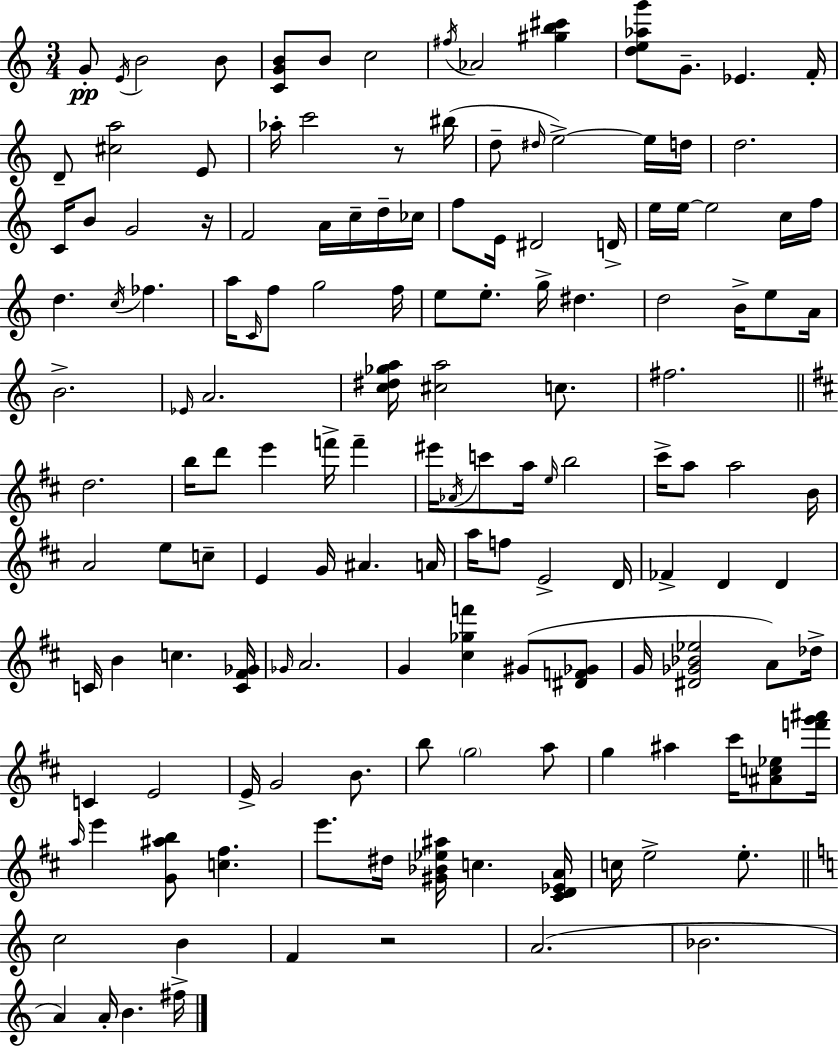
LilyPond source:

{
  \clef treble
  \numericTimeSignature
  \time 3/4
  \key a \minor
  g'8-.\pp \acciaccatura { e'16 } b'2 b'8 | <c' g' b'>8 b'8 c''2 | \acciaccatura { fis''16 } aes'2 <gis'' b'' cis'''>4 | <d'' e'' aes'' g'''>8 g'8.-- ees'4. f'16-. | \break d'8-- <cis'' a''>2 e'8 | aes''16-. c'''2 r8 bis''16( | d''8-- \grace { dis''16 } e''2->~) e''16 d''16 | d''2. | \break c'16 b'8 g'2 r16 | f'2 a'16 c''16-- d''16-- ces''16 | f''8 e'16 dis'2 d'16-> | e''16 e''16~ e''2 c''16 f''16 | \break d''4. \acciaccatura { c''16 } fes''4. | a''16 \grace { c'16 } f''8 g''2 f''16 | e''8 e''8.-. g''16-> dis''4. | d''2 b'16-> e''8 a'16 | \break b'2.-> | \grace { ees'16 } a'2. | <c'' dis'' ges'' a''>16 <cis'' a''>2 c''8. | fis''2. | \break \bar "||" \break \key d \major d''2. | b''16 d'''8 e'''4 f'''16-> f'''4-- | eis'''16 \acciaccatura { aes'16 } c'''8 a''16 \grace { e''16 } b''2 | cis'''16-> a''8 a''2 b'16 | \break a'2 e''8 c''8-- | e'4 g'16 ais'4. a'16 | a''16 f''8 e'2-> d'16 | fes'4-> d'4 d'4 | \break c'16 b'4 c''4. <c' fis' ges'>16 | \grace { ges'16 } a'2. | g'4 <cis'' ges'' f'''>4 gis'8( <dis' f' ges'>8 | g'16 <dis' ges' bes' ees''>2 a'8) des''16-> | \break c'4 e'2 | e'16-> g'2 b'8. | b''8 \parenthesize g''2 a''8 | g''4 ais''4 cis'''16 <ais' c'' ees''>8 <f''' g''' ais'''>16 | \break \grace { a''16 } e'''4 <g' ais'' b''>8 <c'' fis''>4. | e'''8. dis''16 <gis' bes' ees'' ais''>16 c''4. <cis' d' ees' a'>16 | c''16 e''2-> e''8.-. | \bar "||" \break \key a \minor c''2 b'4 | f'4 r2 | a'2.( | bes'2. | \break a'4) a'16-. b'4. fis''16-> | \bar "|."
}